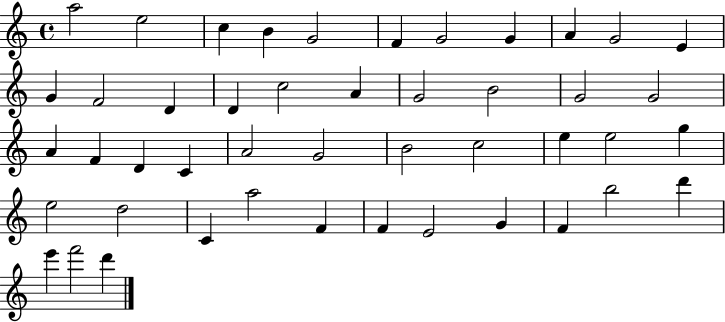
A5/h E5/h C5/q B4/q G4/h F4/q G4/h G4/q A4/q G4/h E4/q G4/q F4/h D4/q D4/q C5/h A4/q G4/h B4/h G4/h G4/h A4/q F4/q D4/q C4/q A4/h G4/h B4/h C5/h E5/q E5/h G5/q E5/h D5/h C4/q A5/h F4/q F4/q E4/h G4/q F4/q B5/h D6/q E6/q F6/h D6/q